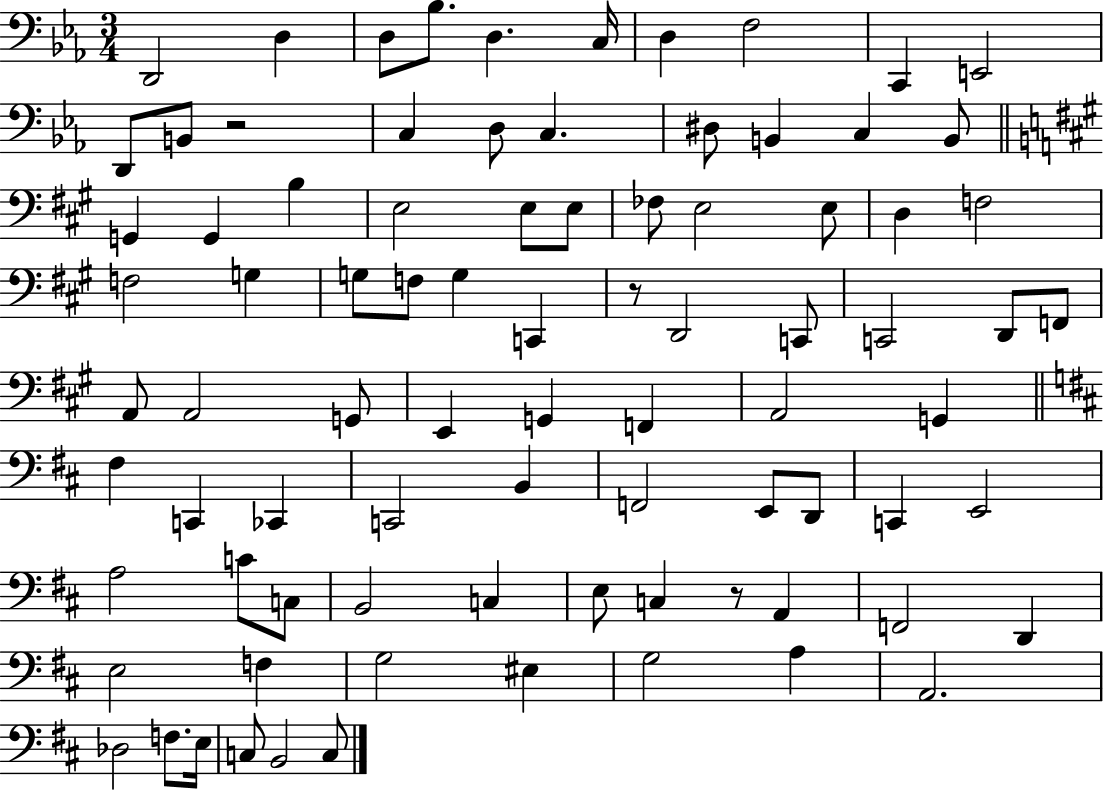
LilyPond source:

{
  \clef bass
  \numericTimeSignature
  \time 3/4
  \key ees \major
  d,2 d4 | d8 bes8. d4. c16 | d4 f2 | c,4 e,2 | \break d,8 b,8 r2 | c4 d8 c4. | dis8 b,4 c4 b,8 | \bar "||" \break \key a \major g,4 g,4 b4 | e2 e8 e8 | fes8 e2 e8 | d4 f2 | \break f2 g4 | g8 f8 g4 c,4 | r8 d,2 c,8 | c,2 d,8 f,8 | \break a,8 a,2 g,8 | e,4 g,4 f,4 | a,2 g,4 | \bar "||" \break \key d \major fis4 c,4 ces,4 | c,2 b,4 | f,2 e,8 d,8 | c,4 e,2 | \break a2 c'8 c8 | b,2 c4 | e8 c4 r8 a,4 | f,2 d,4 | \break e2 f4 | g2 eis4 | g2 a4 | a,2. | \break des2 f8. e16 | c8 b,2 c8 | \bar "|."
}